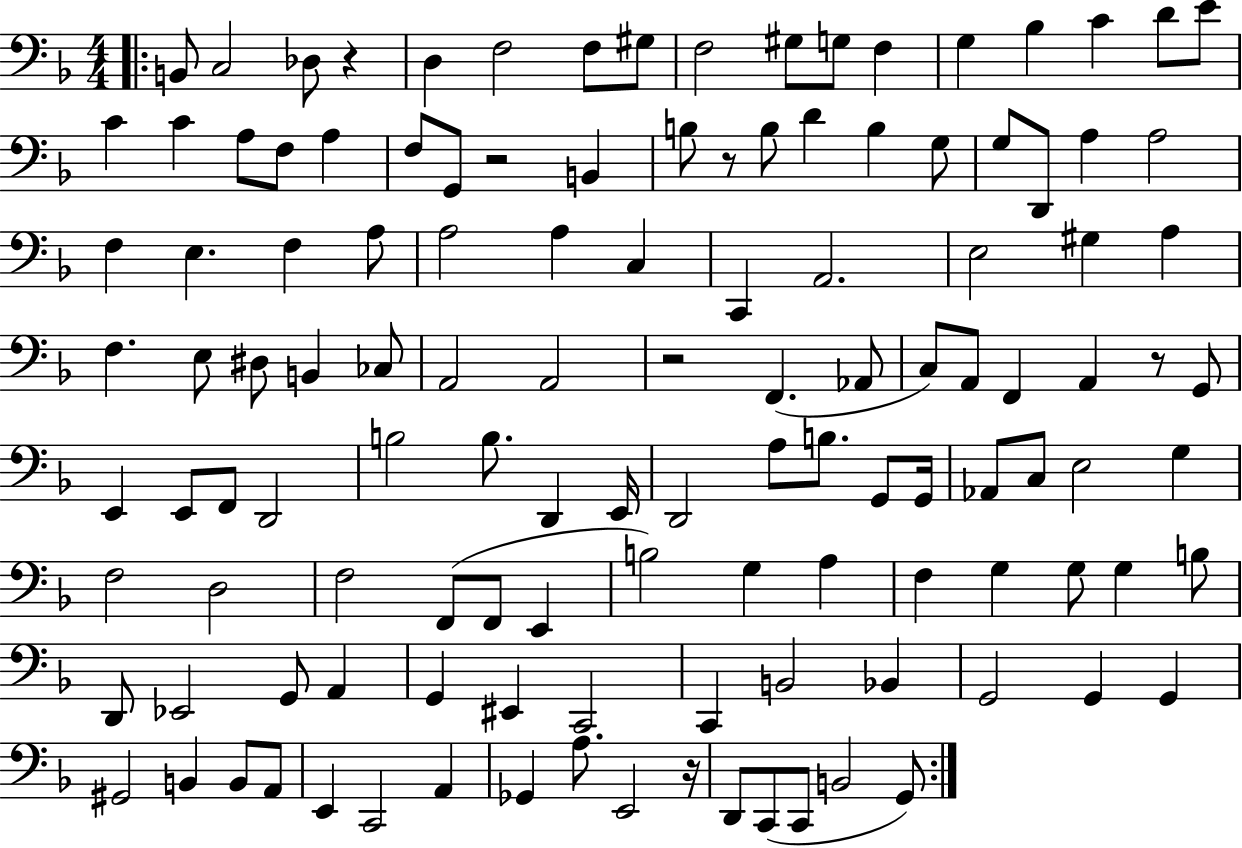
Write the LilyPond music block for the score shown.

{
  \clef bass
  \numericTimeSignature
  \time 4/4
  \key f \major
  \repeat volta 2 { \bar ".|:" b,8 c2 des8 r4 | d4 f2 f8 gis8 | f2 gis8 g8 f4 | g4 bes4 c'4 d'8 e'8 | \break c'4 c'4 a8 f8 a4 | f8 g,8 r2 b,4 | b8 r8 b8 d'4 b4 g8 | g8 d,8 a4 a2 | \break f4 e4. f4 a8 | a2 a4 c4 | c,4 a,2. | e2 gis4 a4 | \break f4. e8 dis8 b,4 ces8 | a,2 a,2 | r2 f,4.( aes,8 | c8) a,8 f,4 a,4 r8 g,8 | \break e,4 e,8 f,8 d,2 | b2 b8. d,4 e,16 | d,2 a8 b8. g,8 g,16 | aes,8 c8 e2 g4 | \break f2 d2 | f2 f,8( f,8 e,4 | b2) g4 a4 | f4 g4 g8 g4 b8 | \break d,8 ees,2 g,8 a,4 | g,4 eis,4 c,2 | c,4 b,2 bes,4 | g,2 g,4 g,4 | \break gis,2 b,4 b,8 a,8 | e,4 c,2 a,4 | ges,4 a8. e,2 r16 | d,8 c,8( c,8 b,2 g,8) | \break }
}